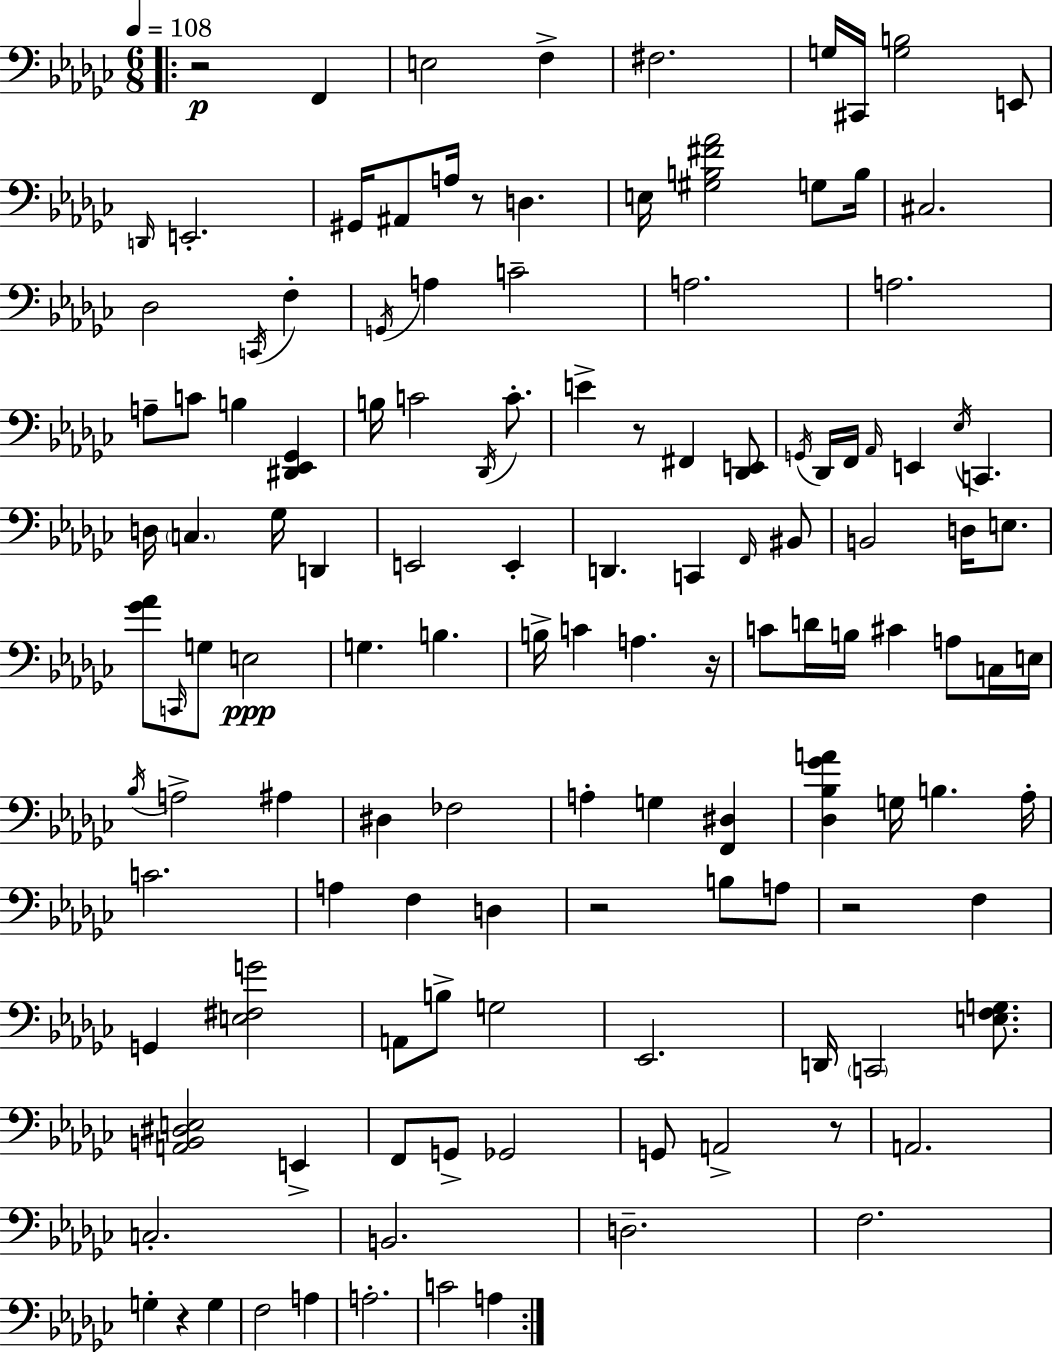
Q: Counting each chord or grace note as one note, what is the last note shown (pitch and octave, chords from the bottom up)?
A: A3